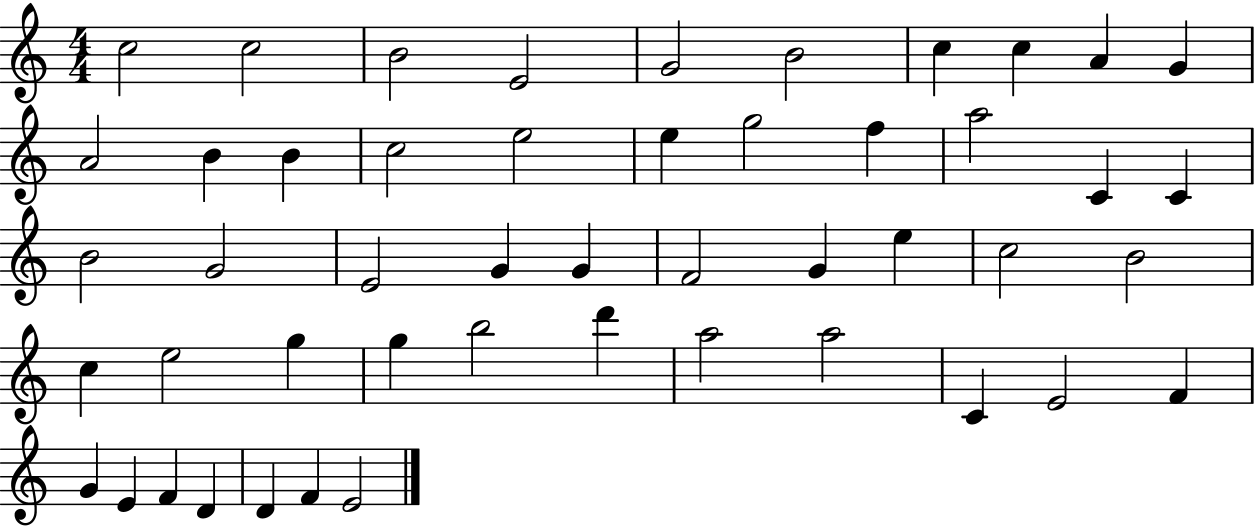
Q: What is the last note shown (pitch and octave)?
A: E4